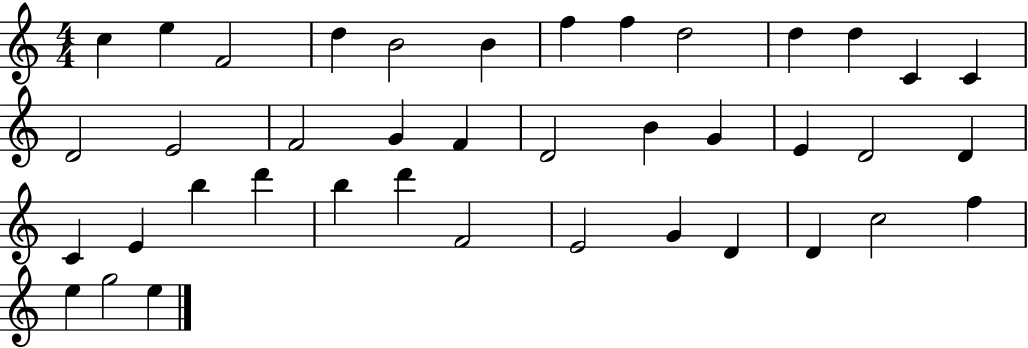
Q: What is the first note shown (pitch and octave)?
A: C5